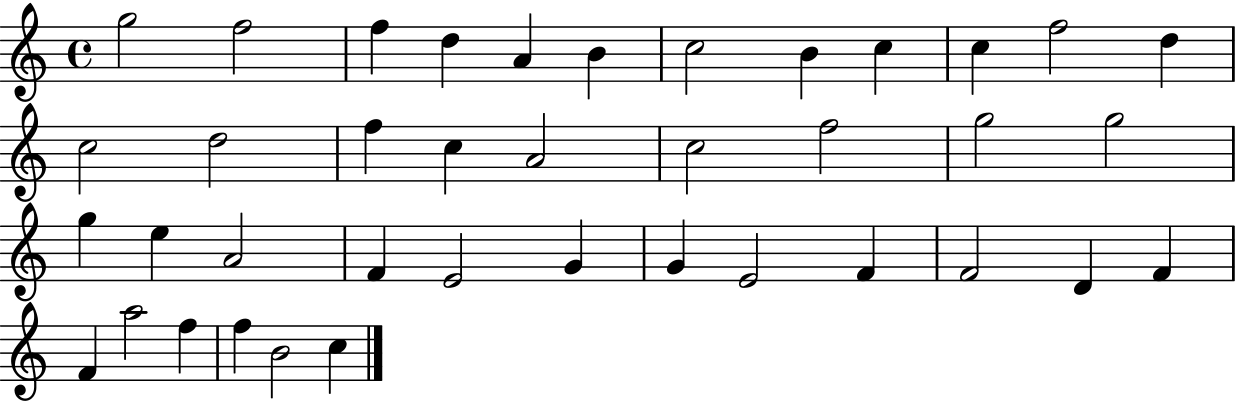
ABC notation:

X:1
T:
M:C
L:1/8
K:C
g4 f4 | f2 d2 A2 B2 | c4 B2 c2 | c2 f4 d2 |
c4 d4 | f2 c2 A4 | c4 f4 | g4 g4 |
g2 e2 A4 | F2 E4 G2 | G2 E4 F2 | F4 D2 F2 |
F2 a4 f2 | f2 B4 c2 |]